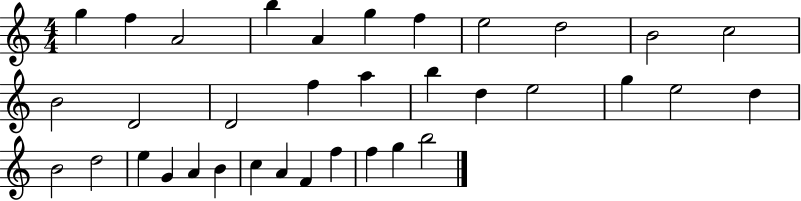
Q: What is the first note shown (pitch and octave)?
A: G5